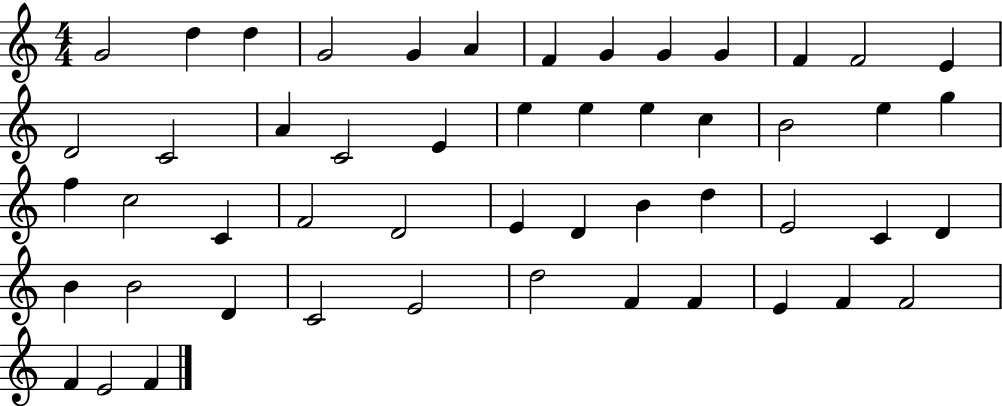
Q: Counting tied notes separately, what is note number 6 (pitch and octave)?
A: A4